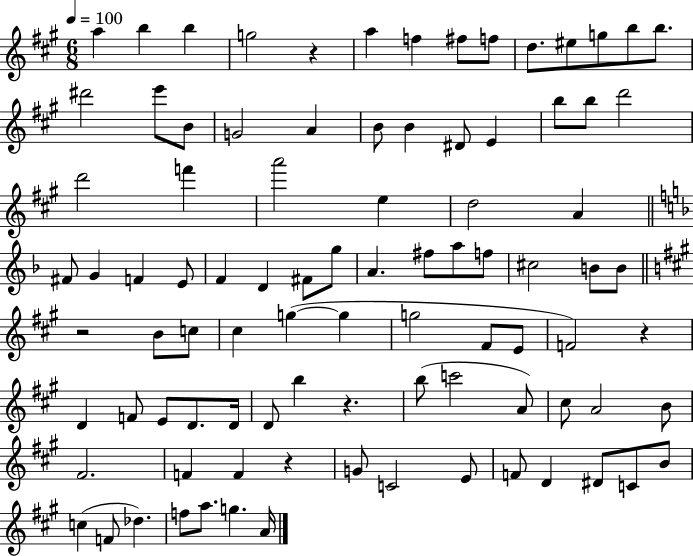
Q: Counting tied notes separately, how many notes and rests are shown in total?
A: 91